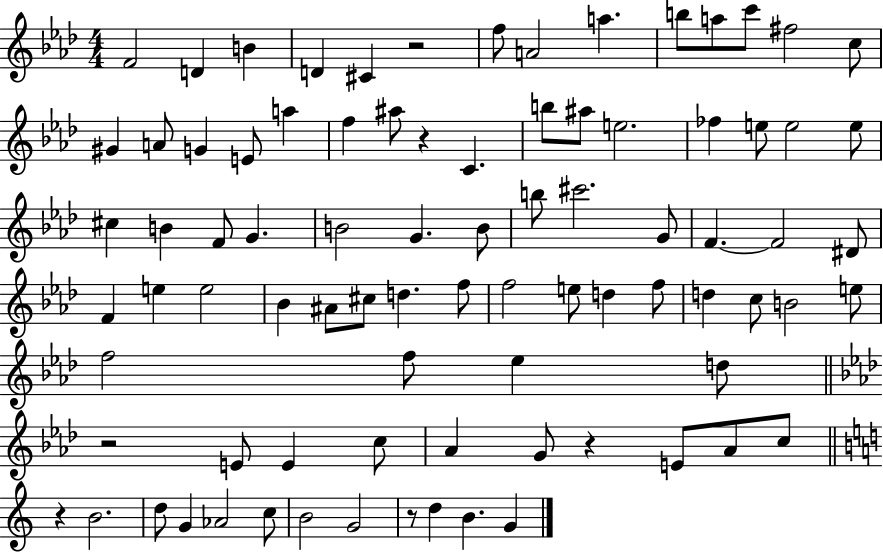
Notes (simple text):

F4/h D4/q B4/q D4/q C#4/q R/h F5/e A4/h A5/q. B5/e A5/e C6/e F#5/h C5/e G#4/q A4/e G4/q E4/e A5/q F5/q A#5/e R/q C4/q. B5/e A#5/e E5/h. Fb5/q E5/e E5/h E5/e C#5/q B4/q F4/e G4/q. B4/h G4/q. B4/e B5/e C#6/h. G4/e F4/q. F4/h D#4/e F4/q E5/q E5/h Bb4/q A#4/e C#5/e D5/q. F5/e F5/h E5/e D5/q F5/e D5/q C5/e B4/h E5/e F5/h F5/e Eb5/q D5/e R/h E4/e E4/q C5/e Ab4/q G4/e R/q E4/e Ab4/e C5/e R/q B4/h. D5/e G4/q Ab4/h C5/e B4/h G4/h R/e D5/q B4/q. G4/q